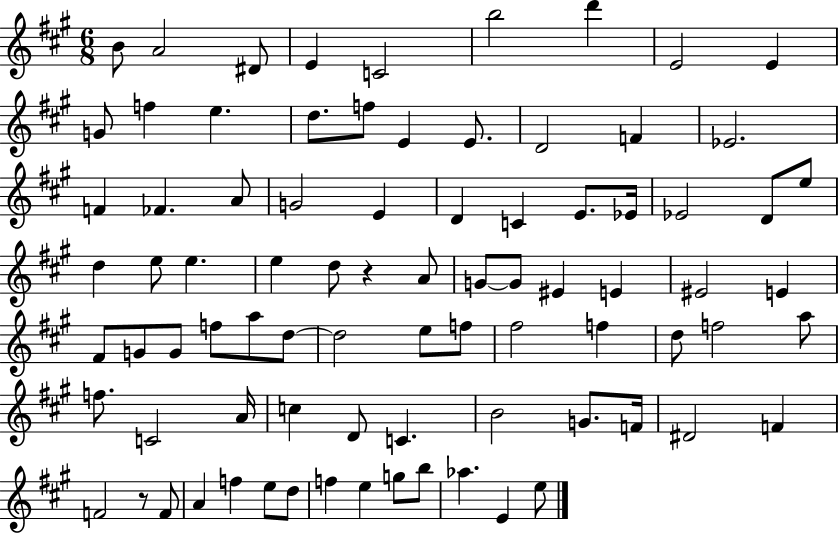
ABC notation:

X:1
T:
M:6/8
L:1/8
K:A
B A4 ^D | E2 =C4 | b4 d'2 | E4 E2 |
=G =f2 e3 | d3/2 =f E2 E3/2 | D4 =F2 | _E6 |
=F2 _F3 A | =G4 E2 | D2 =C2 E3/2 _E/2 | _E4 D =e |
d2 e e3 | e2 d z2 A | =G- =G ^E2 =E2 | ^E4 =E2 |
F =G =G =f a d- | d4 e =f | f4 =f2 | d =f4 a |
=f3/2 =C4 A/2 | =c2 D =C3 | B4 =G3/2 =F/2 | ^D4 =F2 |
=F4 z =F | A2 =f2 e d | =f2 e2 =g b | _a3 E2 e |]